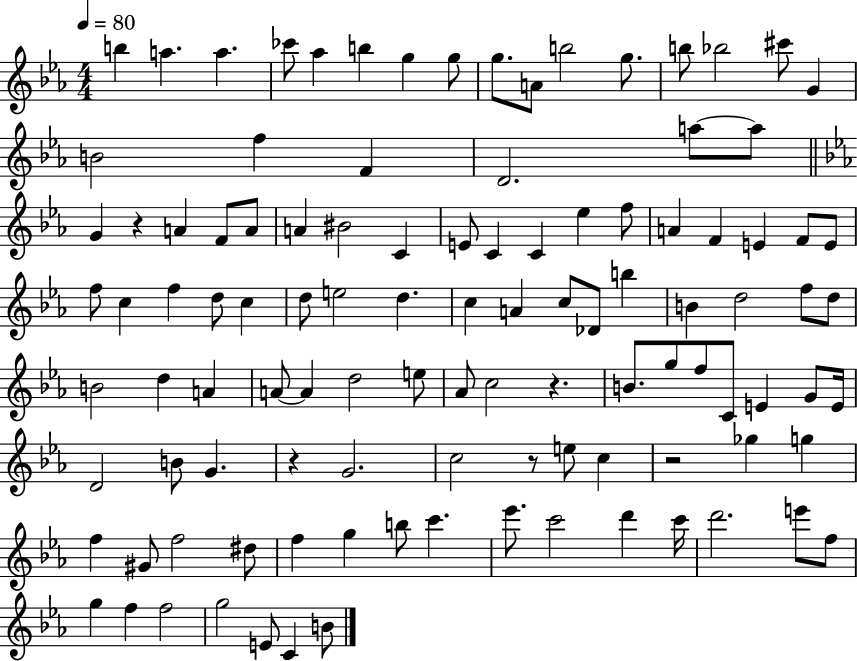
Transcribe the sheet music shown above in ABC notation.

X:1
T:
M:4/4
L:1/8
Q:1/4=80
K:Eb
=b2 =a3 =a3 | _c' a2 =b2 g2 g | g3/2 =A =b4 g3/2 | =b _b4 ^c' G2 |
=B4 f2 F2 | D6 =a- =a ||
K:Eb
G2 z2 =A2 F =A | =A2 ^B4 C2 | =E C2 C2 _e2 f | =A2 F2 =E2 F =E |
f c2 f2 d c2 | d =e4 d3 | c2 =A2 c _D =b2 | =B2 d4 f d |
=B4 d2 =A2 | =A- =A2 d4 =e | A c4 z3 | =B3/2 g f C =E2 G =E/2 |
D4 =B G3 | z2 G6 | c4 z =e c2 | z4 _g2 =g2 |
f2 ^G f4 ^d | f2 g2 =b c'3 | e'3/2 c'4 d'2 c'/2 | d'6 =e' f |
g2 f2 f4 | g4 =E C2 =B |]